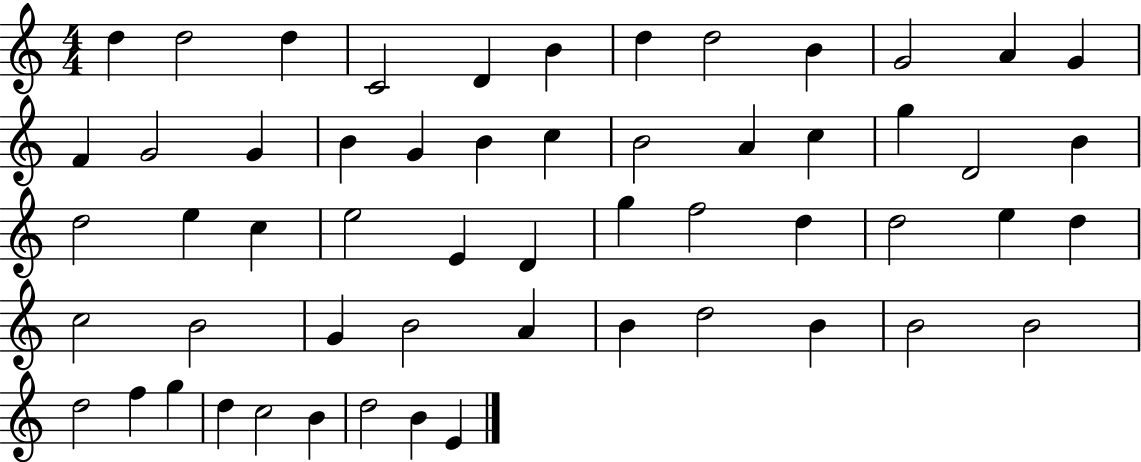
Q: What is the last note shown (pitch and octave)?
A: E4